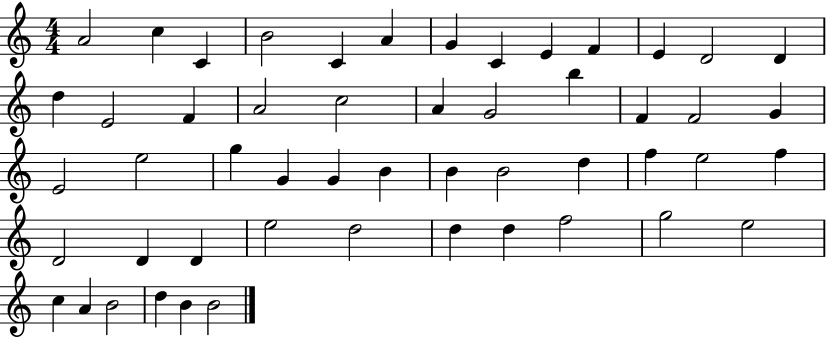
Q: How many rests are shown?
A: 0